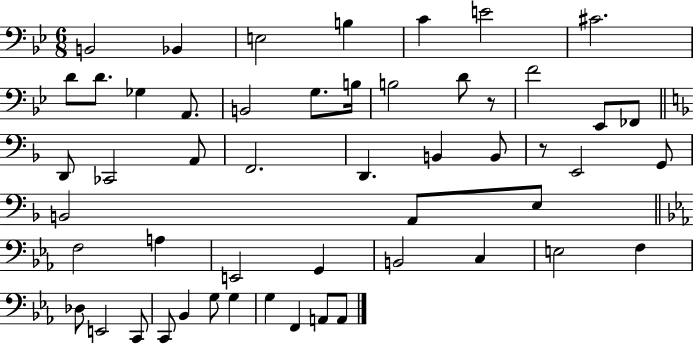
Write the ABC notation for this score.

X:1
T:
M:6/8
L:1/8
K:Bb clef=bass
=B,,4 _B,,2 | =E,4 =B,2 | C2 =E4 | ^C6 |
D D3/2 _G,2 A,,3/2 | =B,,4 G,3/2 =B,/2 | =B,4 D z | F4 E,, _F,, ||
K:F clef=bass
D,, _C,,4 A,, | F,,6 | D,,3 =B,,2 =B,, | z E,,4 G,, |
=B,,4 A,, E, ||
K:Eb clef=bass
F,4 =A,2 | =E,,4 G,,2 | =B,,4 C,2 | =E,4 F,2 |
_D, =E,,4 C,, | C,, B,,2 G, G,2 | G,2 F,,2 =A,, =A,, |]